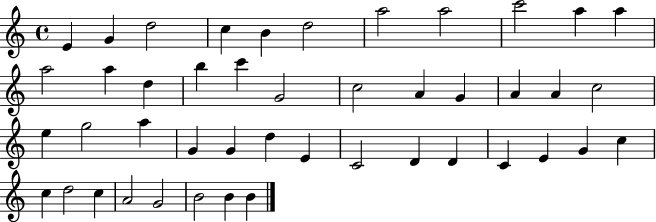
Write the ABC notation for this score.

X:1
T:
M:C
L:1/8
K:C
E2 G2 d4 | c2 B2 d4 | a4 a4 | c'4 a2 a2 |
a4 a2 d2 | b2 c'2 G4 | c4 A2 G2 | A2 A2 c4 |
e2 g4 a2 | G2 G2 d2 E2 | C4 D2 D2 | C2 E2 G2 c2 |
c2 d4 c2 | A4 G4 | B4 B2 B2 |]